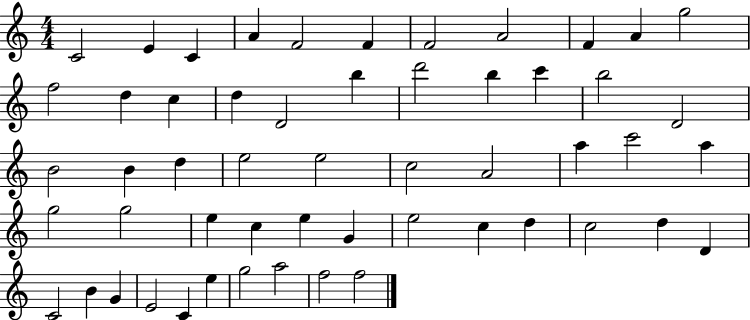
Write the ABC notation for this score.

X:1
T:
M:4/4
L:1/8
K:C
C4 E2 C2 | A2 F4 F2 | F4 A4 | F2 A2 g4 |
f4 d2 c2 | d2 D4 b2 | d'4 b2 c'2 | b4 D4 |
B4 B2 d2 | e4 e4 | c4 A4 | a2 c'4 a2 |
g4 g4 | e2 c2 e2 G2 | e4 c2 d2 | c4 d2 D2 |
C4 B2 G2 | E4 C2 e2 | g4 a4 | f4 f4 |]